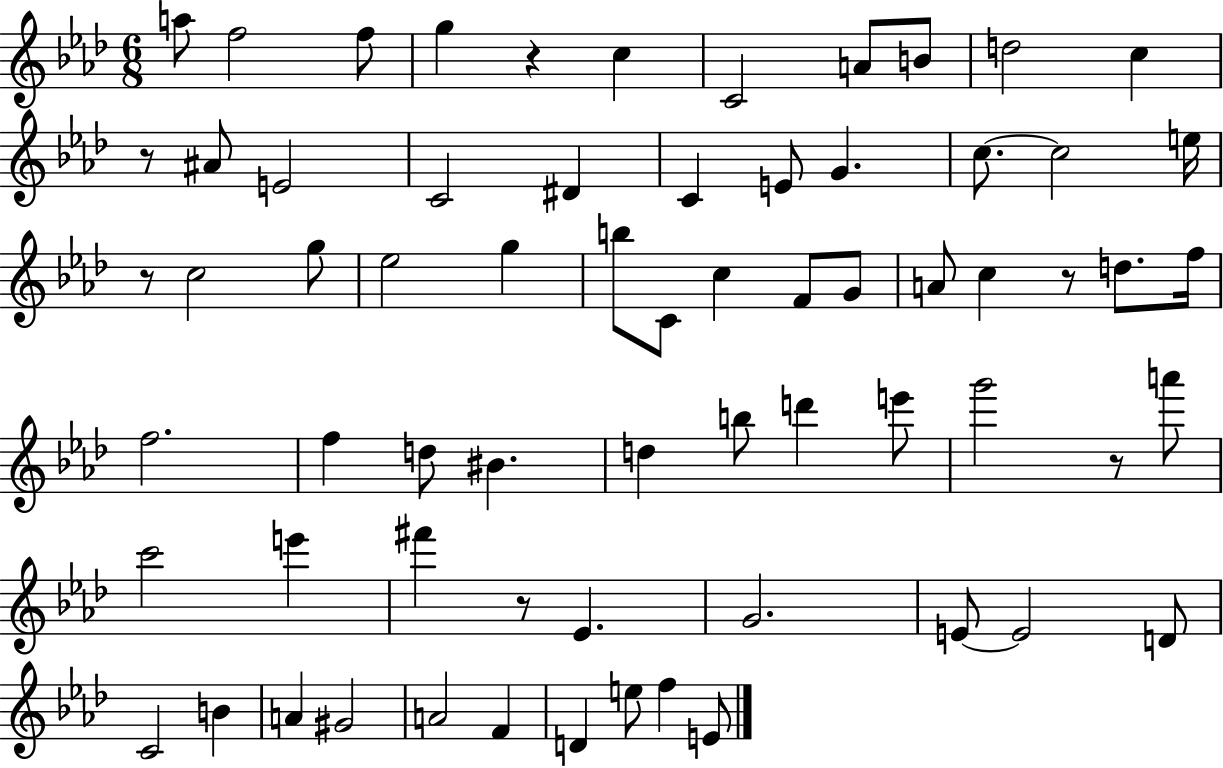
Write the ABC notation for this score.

X:1
T:
M:6/8
L:1/8
K:Ab
=a f4 f | g2 z2 c2 | C4 =A =B | =d4 c2 |
z ^A =E4 | C4 ^D2 | C2 =E G3 | c3/2- c4 =e/2 |
z c4 g | e4 g2 | =b C c2 F G | =A c2 z =d3/2 f/2 |
f6 | f2 =d ^B3 | =d2 =b =d'2 =e' | g'4 z =a' |
c'4 =e'2 | ^f'2 z E3 | G6 | =E- =E4 =D |
C4 =B2 | =A2 ^G4 | =A4 F2 | =D2 =e f2 =E |]